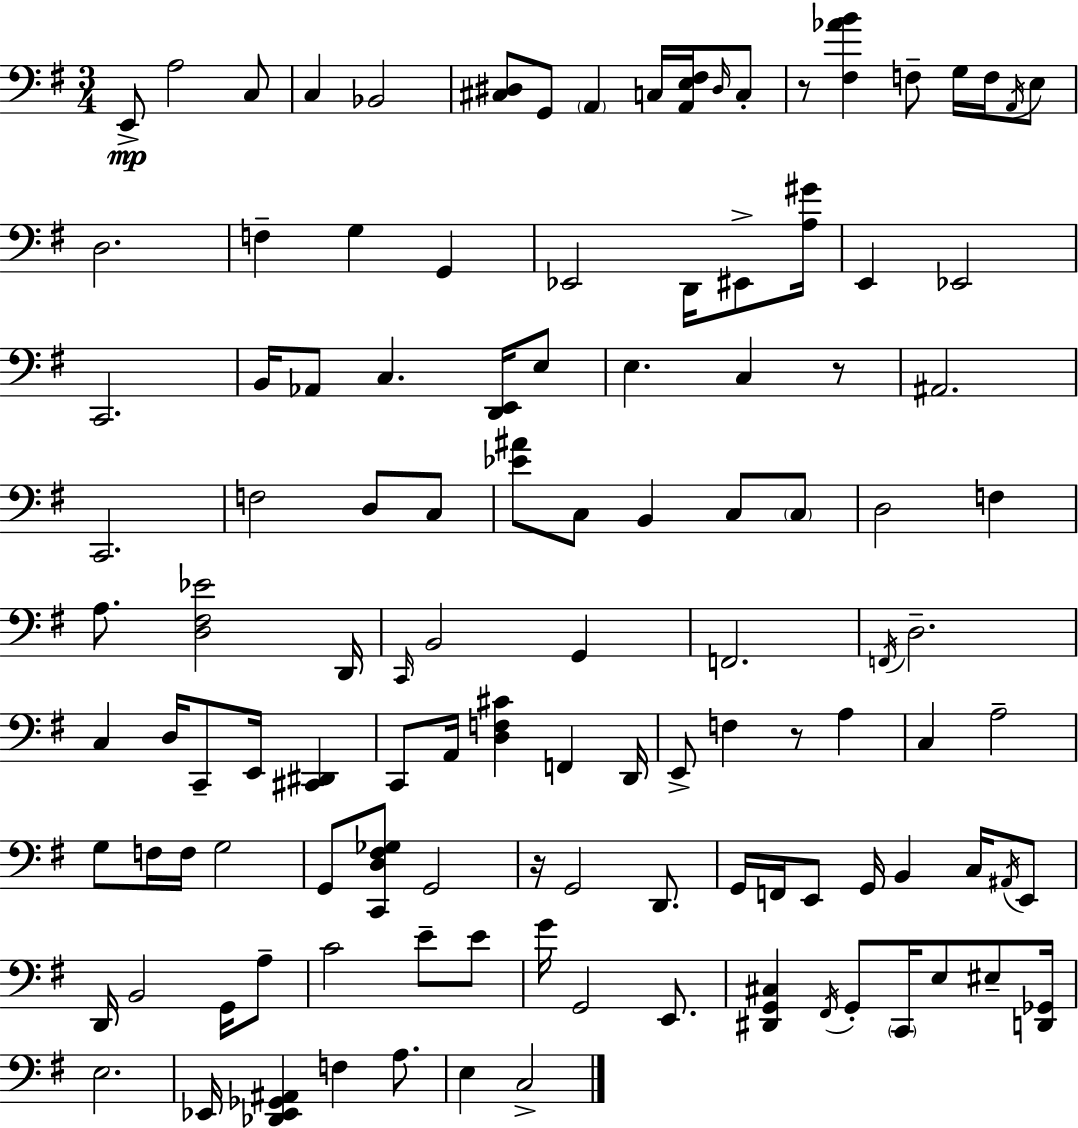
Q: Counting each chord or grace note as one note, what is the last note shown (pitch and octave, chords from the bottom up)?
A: C3